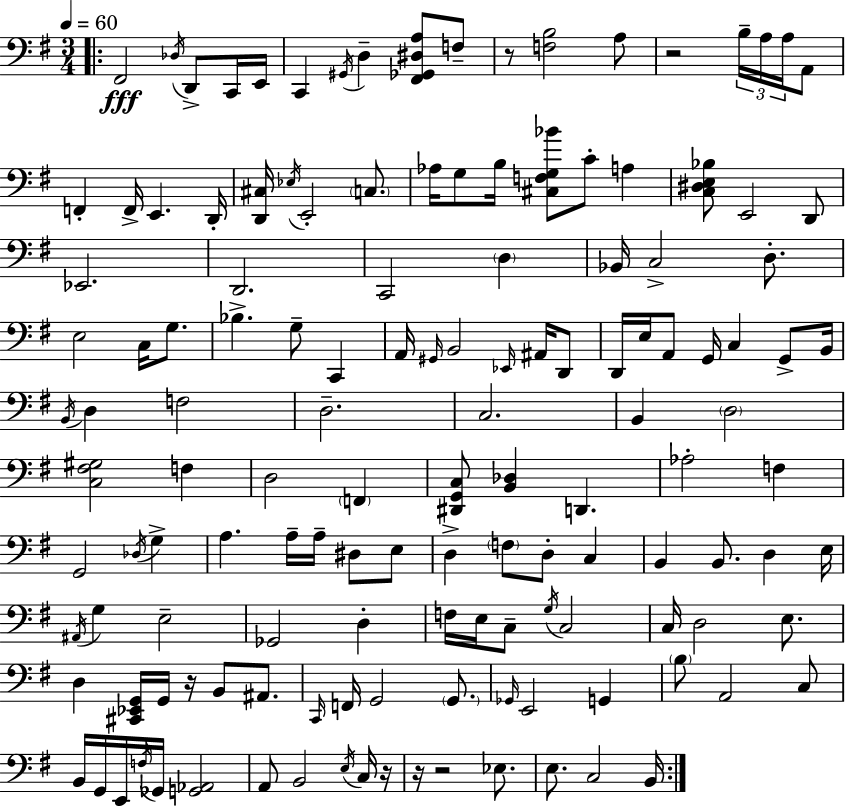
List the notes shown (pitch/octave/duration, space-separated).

F#2/h {Db3/s} D2/e C2/s E2/s C2/q {G#2/s} D3/q [F#2,Gb2,D#3,A3]/e F3/e R/e [F3,B3]/h A3/e R/h 3(B3/s A3/s A3/s) A2/e F2/q F2/s E2/q. D2/s [D2,C#3]/s {Eb3/s} E2/h C3/e. Ab3/s G3/e B3/s [C#3,F3,G3,Bb4]/e C4/e A3/q [C3,D#3,E3,Bb3]/e E2/h D2/e Eb2/h. D2/h. C2/h D3/q Bb2/s C3/h D3/e. E3/h C3/s G3/e. Bb3/q. G3/e C2/q A2/s {G#2/s} B2/h {Eb2/s} A#2/s D2/e D2/s E3/s A2/e G2/s C3/q G2/e B2/s {B2/s} D3/q F3/h D3/h. C3/h. B2/q D3/h [C3,F#3,G#3]/h F3/q D3/h F2/q [D#2,G2,C3]/e [B2,Db3]/q D2/q. Ab3/h F3/q G2/h {Db3/s} G3/q A3/q. A3/s A3/s D#3/e E3/e D3/q F3/e D3/e C3/q B2/q B2/e. D3/q E3/s {A#2/s} G3/q E3/h Gb2/h D3/q F3/s E3/s C3/e {G3/s} C3/h C3/s D3/h E3/e. D3/q [C#2,Eb2,G2]/s G2/s R/s B2/e A#2/e. {C2/s} F2/s G2/h G2/e. {Gb2/s} E2/h G2/q B3/e A2/h C3/e B2/s G2/s E2/s {F3/s} Gb2/s [G2,Ab2]/h A2/e B2/h {E3/s} C3/s R/s R/s R/h Eb3/e. E3/e. C3/h B2/s